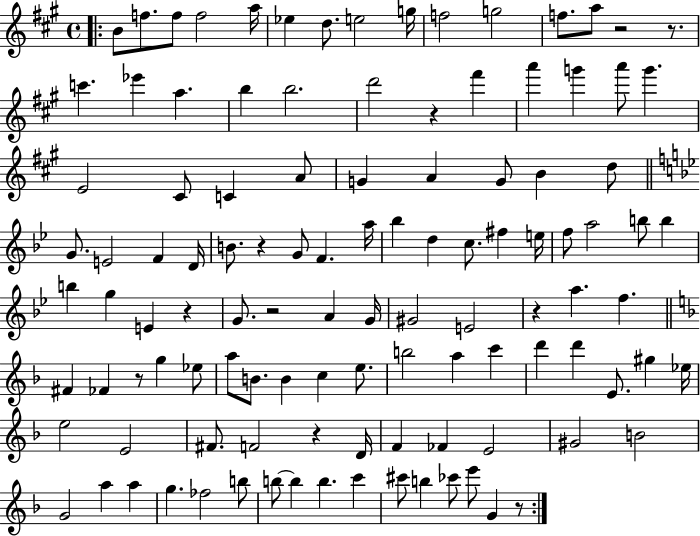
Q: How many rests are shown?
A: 10